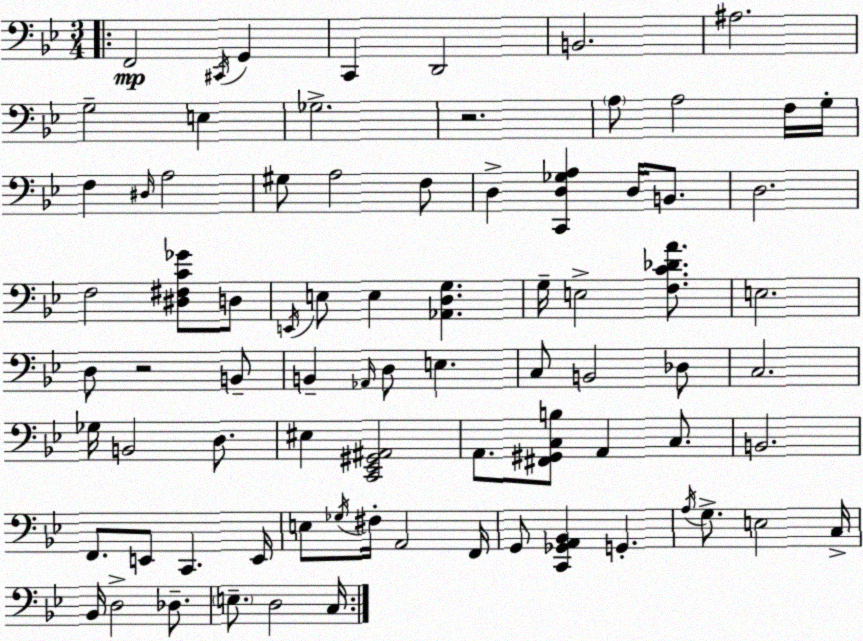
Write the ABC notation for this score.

X:1
T:
M:3/4
L:1/8
K:Bb clef=bass
|: !mp!F,,4 {/^C,,/2} G,,2 | C,,2 D,,4 | =B,,6 | ^A,6 |
!tenuto!G,4 =E,2 | !accent!_G,6 | z6 | A, A,4 F,/2 .G,/2 |
F,2 {^D,/2} A,4 | ^G, A,4 F, | !accent!D,2 [C,,D,_G,A,]2 D,/2 =B,,3/2 | D,6 |
F,4 [^D,^F,C_G] =D, | {/=E,,/2} =E, =E,2 [_A,,D,G,]3 | !tenuto!G,/2 !accent!=E,4 [F,C_DA]3/2 | =E,6 |
D, z4 !tenuto!=B,, | !tenuto!=B,,2 {_A,,/2} D, =E,3 | C, =B,,4 _D, | C,6 |
_G,/2 =B,,4 D,3/2 | ^E,2 [C,,_E,,^G,,^A,,]4 | A,,3/2 [^F,,^G,,C,=B,] A,,2 C,3/2 | =B,,6 |
F,,3/2 =E,, C,,3 =E,,/2 | =E, {/_G,/2} .^F,/2 A,,4 =F,,/2 | G,, [C,,_G,,A,,B,,]2 .=G,,3 | {/A,/2} !accent!G,3/2 =E,4 !accent!C,/2 |
B,,/2 !accent!D,4 !tenuto!_D,3/2 | !tenuto!=E,3/2 D,4 C,/2 :|